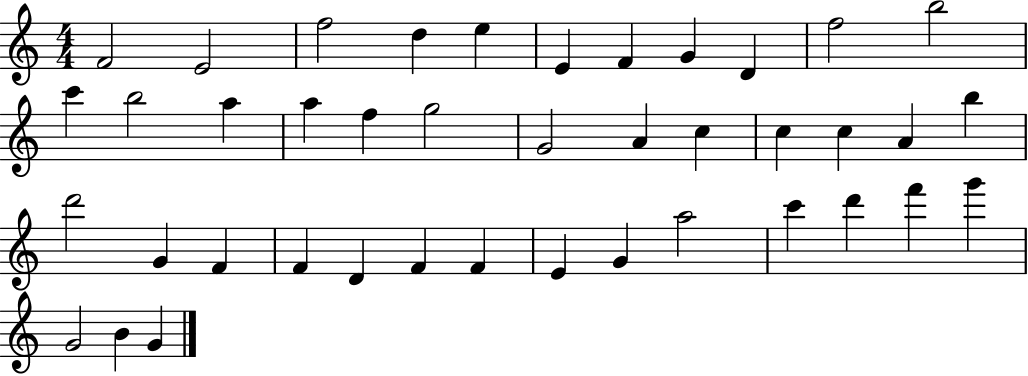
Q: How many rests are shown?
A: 0